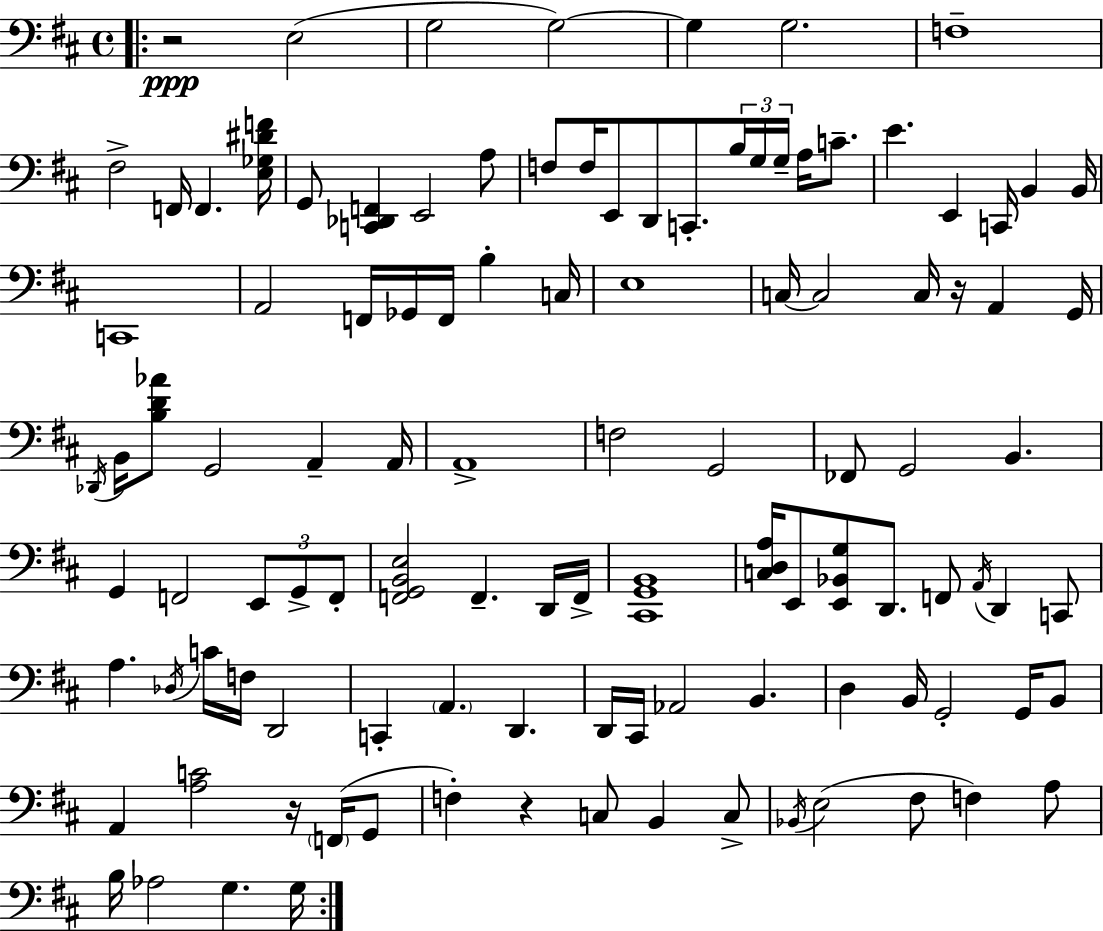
R/h E3/h G3/h G3/h G3/q G3/h. F3/w F#3/h F2/s F2/q. [E3,Gb3,D#4,F4]/s G2/e [C2,Db2,F2]/q E2/h A3/e F3/e F3/s E2/e D2/e C2/e. 3(B3/s G3/s G3/s) A3/s C4/e. E4/q. E2/q C2/s B2/q B2/s C2/w A2/h F2/s Gb2/s F2/s B3/q C3/s E3/w C3/s C3/h C3/s R/s A2/q G2/s {Db2/s} B2/s [B3,D4,Ab4]/e G2/h A2/q A2/s A2/w F3/h G2/h Fb2/e G2/h B2/q. G2/q F2/h 3(E2/e G2/e F2/e) [F2,G2,B2,E3]/h F2/q. D2/s F2/s [C#2,G2,B2]/w [C3,D3,A3]/s E2/e [E2,Bb2,G3]/e D2/e. F2/e {A2/s} D2/q C2/e A3/q. {Db3/s} C4/s F3/s D2/h C2/q A2/q. D2/q. D2/s C#2/s Ab2/h B2/q. D3/q B2/s G2/h G2/s B2/e A2/q [A3,C4]/h R/s F2/s G2/e F3/q R/q C3/e B2/q C3/e {Bb2/s} E3/h F#3/e F3/q A3/e B3/s Ab3/h G3/q. G3/s